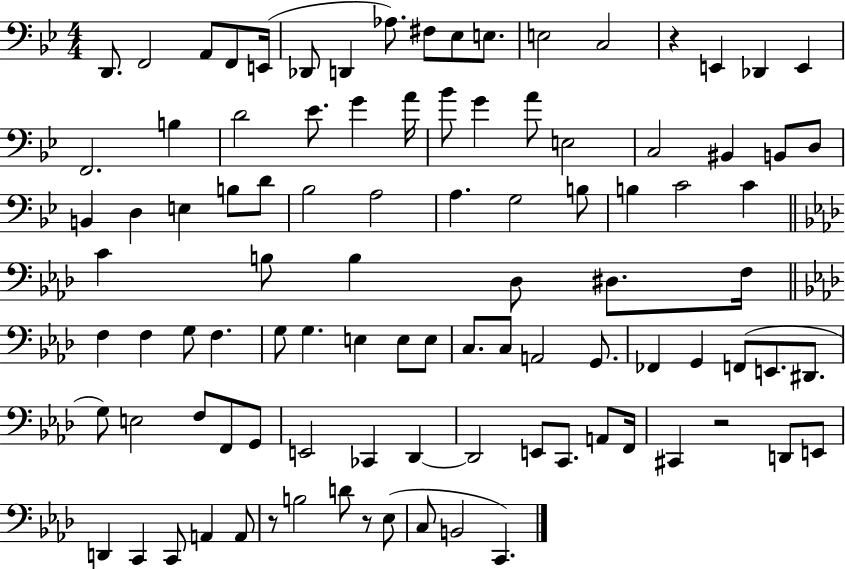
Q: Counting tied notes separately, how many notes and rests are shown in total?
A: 98